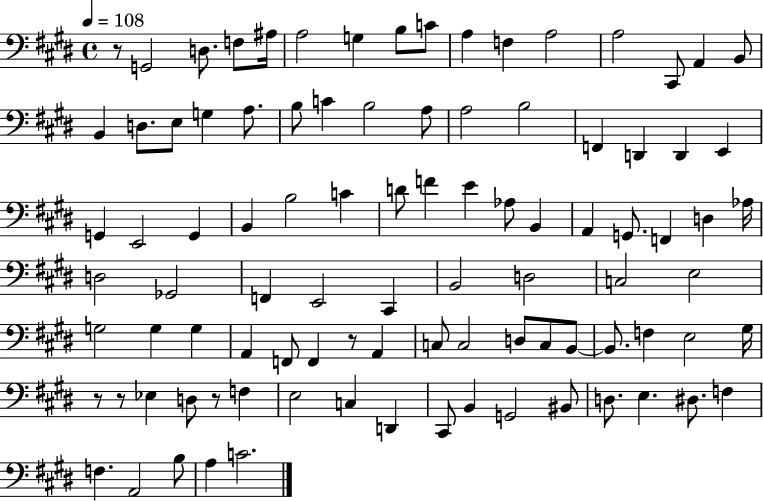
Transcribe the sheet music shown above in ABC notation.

X:1
T:
M:C
L:1/8
Q:1/4=108
K:E clef=bass
z =G,,4 =D,3/2 =F, ^A,/2 | A,4 =G,2 B, =C | A,2 =F,2 A,4 | A,4 C,, A,,2 B,, |
B,,2 =D,3/2 E, =G,2 A,3/2 | B, =C2 B,4 A, | A,4 B,4 | =F,,2 =D,,2 =D,,2 E,,2 |
=G,,2 E,,4 =G,,2 | B,,2 B,4 =C2 | =D =F2 E2 _A, B,,2 | A,,2 =G,,3/2 =F,,2 =D,2 _A,/2 |
=D,4 _G,,4 | =F,,2 E,,4 C,,2 | B,,4 =D,4 | =C,4 E,4 |
=G,4 =G,2 =G,2 | A,,2 =F,, =F,,2 z A,,2 | =C, =C,4 =D, =C, B,,- | B,,3/2 =F,2 E,4 G,/2 |
z z _E,2 =D, z =F,2 | E,4 =C,2 =D,,2 | C,, B,,2 =G,,4 ^B,, | =D,3/2 E,3 ^D,3/2 =F,2 |
=F,3 A,,4 B, | A,2 =C6 |]